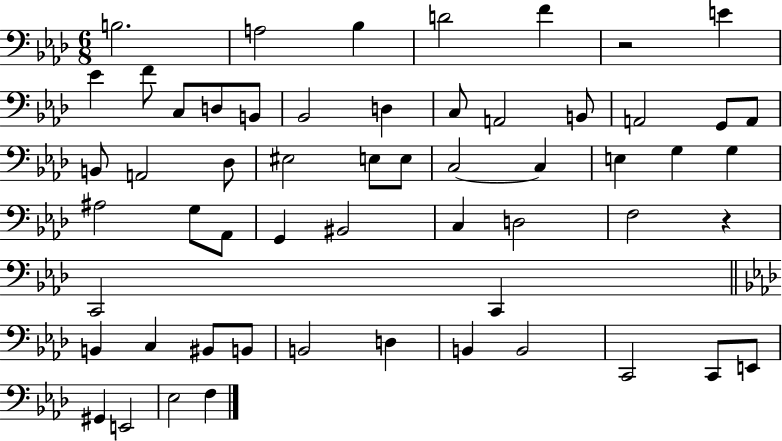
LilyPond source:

{
  \clef bass
  \numericTimeSignature
  \time 6/8
  \key aes \major
  b2. | a2 bes4 | d'2 f'4 | r2 e'4 | \break ees'4 f'8 c8 d8 b,8 | bes,2 d4 | c8 a,2 b,8 | a,2 g,8 a,8 | \break b,8 a,2 des8 | eis2 e8 e8 | c2~ c4 | e4 g4 g4 | \break ais2 g8 aes,8 | g,4 bis,2 | c4 d2 | f2 r4 | \break c,2 c,4 | \bar "||" \break \key aes \major b,4 c4 bis,8 b,8 | b,2 d4 | b,4 b,2 | c,2 c,8 e,8 | \break gis,4 e,2 | ees2 f4 | \bar "|."
}